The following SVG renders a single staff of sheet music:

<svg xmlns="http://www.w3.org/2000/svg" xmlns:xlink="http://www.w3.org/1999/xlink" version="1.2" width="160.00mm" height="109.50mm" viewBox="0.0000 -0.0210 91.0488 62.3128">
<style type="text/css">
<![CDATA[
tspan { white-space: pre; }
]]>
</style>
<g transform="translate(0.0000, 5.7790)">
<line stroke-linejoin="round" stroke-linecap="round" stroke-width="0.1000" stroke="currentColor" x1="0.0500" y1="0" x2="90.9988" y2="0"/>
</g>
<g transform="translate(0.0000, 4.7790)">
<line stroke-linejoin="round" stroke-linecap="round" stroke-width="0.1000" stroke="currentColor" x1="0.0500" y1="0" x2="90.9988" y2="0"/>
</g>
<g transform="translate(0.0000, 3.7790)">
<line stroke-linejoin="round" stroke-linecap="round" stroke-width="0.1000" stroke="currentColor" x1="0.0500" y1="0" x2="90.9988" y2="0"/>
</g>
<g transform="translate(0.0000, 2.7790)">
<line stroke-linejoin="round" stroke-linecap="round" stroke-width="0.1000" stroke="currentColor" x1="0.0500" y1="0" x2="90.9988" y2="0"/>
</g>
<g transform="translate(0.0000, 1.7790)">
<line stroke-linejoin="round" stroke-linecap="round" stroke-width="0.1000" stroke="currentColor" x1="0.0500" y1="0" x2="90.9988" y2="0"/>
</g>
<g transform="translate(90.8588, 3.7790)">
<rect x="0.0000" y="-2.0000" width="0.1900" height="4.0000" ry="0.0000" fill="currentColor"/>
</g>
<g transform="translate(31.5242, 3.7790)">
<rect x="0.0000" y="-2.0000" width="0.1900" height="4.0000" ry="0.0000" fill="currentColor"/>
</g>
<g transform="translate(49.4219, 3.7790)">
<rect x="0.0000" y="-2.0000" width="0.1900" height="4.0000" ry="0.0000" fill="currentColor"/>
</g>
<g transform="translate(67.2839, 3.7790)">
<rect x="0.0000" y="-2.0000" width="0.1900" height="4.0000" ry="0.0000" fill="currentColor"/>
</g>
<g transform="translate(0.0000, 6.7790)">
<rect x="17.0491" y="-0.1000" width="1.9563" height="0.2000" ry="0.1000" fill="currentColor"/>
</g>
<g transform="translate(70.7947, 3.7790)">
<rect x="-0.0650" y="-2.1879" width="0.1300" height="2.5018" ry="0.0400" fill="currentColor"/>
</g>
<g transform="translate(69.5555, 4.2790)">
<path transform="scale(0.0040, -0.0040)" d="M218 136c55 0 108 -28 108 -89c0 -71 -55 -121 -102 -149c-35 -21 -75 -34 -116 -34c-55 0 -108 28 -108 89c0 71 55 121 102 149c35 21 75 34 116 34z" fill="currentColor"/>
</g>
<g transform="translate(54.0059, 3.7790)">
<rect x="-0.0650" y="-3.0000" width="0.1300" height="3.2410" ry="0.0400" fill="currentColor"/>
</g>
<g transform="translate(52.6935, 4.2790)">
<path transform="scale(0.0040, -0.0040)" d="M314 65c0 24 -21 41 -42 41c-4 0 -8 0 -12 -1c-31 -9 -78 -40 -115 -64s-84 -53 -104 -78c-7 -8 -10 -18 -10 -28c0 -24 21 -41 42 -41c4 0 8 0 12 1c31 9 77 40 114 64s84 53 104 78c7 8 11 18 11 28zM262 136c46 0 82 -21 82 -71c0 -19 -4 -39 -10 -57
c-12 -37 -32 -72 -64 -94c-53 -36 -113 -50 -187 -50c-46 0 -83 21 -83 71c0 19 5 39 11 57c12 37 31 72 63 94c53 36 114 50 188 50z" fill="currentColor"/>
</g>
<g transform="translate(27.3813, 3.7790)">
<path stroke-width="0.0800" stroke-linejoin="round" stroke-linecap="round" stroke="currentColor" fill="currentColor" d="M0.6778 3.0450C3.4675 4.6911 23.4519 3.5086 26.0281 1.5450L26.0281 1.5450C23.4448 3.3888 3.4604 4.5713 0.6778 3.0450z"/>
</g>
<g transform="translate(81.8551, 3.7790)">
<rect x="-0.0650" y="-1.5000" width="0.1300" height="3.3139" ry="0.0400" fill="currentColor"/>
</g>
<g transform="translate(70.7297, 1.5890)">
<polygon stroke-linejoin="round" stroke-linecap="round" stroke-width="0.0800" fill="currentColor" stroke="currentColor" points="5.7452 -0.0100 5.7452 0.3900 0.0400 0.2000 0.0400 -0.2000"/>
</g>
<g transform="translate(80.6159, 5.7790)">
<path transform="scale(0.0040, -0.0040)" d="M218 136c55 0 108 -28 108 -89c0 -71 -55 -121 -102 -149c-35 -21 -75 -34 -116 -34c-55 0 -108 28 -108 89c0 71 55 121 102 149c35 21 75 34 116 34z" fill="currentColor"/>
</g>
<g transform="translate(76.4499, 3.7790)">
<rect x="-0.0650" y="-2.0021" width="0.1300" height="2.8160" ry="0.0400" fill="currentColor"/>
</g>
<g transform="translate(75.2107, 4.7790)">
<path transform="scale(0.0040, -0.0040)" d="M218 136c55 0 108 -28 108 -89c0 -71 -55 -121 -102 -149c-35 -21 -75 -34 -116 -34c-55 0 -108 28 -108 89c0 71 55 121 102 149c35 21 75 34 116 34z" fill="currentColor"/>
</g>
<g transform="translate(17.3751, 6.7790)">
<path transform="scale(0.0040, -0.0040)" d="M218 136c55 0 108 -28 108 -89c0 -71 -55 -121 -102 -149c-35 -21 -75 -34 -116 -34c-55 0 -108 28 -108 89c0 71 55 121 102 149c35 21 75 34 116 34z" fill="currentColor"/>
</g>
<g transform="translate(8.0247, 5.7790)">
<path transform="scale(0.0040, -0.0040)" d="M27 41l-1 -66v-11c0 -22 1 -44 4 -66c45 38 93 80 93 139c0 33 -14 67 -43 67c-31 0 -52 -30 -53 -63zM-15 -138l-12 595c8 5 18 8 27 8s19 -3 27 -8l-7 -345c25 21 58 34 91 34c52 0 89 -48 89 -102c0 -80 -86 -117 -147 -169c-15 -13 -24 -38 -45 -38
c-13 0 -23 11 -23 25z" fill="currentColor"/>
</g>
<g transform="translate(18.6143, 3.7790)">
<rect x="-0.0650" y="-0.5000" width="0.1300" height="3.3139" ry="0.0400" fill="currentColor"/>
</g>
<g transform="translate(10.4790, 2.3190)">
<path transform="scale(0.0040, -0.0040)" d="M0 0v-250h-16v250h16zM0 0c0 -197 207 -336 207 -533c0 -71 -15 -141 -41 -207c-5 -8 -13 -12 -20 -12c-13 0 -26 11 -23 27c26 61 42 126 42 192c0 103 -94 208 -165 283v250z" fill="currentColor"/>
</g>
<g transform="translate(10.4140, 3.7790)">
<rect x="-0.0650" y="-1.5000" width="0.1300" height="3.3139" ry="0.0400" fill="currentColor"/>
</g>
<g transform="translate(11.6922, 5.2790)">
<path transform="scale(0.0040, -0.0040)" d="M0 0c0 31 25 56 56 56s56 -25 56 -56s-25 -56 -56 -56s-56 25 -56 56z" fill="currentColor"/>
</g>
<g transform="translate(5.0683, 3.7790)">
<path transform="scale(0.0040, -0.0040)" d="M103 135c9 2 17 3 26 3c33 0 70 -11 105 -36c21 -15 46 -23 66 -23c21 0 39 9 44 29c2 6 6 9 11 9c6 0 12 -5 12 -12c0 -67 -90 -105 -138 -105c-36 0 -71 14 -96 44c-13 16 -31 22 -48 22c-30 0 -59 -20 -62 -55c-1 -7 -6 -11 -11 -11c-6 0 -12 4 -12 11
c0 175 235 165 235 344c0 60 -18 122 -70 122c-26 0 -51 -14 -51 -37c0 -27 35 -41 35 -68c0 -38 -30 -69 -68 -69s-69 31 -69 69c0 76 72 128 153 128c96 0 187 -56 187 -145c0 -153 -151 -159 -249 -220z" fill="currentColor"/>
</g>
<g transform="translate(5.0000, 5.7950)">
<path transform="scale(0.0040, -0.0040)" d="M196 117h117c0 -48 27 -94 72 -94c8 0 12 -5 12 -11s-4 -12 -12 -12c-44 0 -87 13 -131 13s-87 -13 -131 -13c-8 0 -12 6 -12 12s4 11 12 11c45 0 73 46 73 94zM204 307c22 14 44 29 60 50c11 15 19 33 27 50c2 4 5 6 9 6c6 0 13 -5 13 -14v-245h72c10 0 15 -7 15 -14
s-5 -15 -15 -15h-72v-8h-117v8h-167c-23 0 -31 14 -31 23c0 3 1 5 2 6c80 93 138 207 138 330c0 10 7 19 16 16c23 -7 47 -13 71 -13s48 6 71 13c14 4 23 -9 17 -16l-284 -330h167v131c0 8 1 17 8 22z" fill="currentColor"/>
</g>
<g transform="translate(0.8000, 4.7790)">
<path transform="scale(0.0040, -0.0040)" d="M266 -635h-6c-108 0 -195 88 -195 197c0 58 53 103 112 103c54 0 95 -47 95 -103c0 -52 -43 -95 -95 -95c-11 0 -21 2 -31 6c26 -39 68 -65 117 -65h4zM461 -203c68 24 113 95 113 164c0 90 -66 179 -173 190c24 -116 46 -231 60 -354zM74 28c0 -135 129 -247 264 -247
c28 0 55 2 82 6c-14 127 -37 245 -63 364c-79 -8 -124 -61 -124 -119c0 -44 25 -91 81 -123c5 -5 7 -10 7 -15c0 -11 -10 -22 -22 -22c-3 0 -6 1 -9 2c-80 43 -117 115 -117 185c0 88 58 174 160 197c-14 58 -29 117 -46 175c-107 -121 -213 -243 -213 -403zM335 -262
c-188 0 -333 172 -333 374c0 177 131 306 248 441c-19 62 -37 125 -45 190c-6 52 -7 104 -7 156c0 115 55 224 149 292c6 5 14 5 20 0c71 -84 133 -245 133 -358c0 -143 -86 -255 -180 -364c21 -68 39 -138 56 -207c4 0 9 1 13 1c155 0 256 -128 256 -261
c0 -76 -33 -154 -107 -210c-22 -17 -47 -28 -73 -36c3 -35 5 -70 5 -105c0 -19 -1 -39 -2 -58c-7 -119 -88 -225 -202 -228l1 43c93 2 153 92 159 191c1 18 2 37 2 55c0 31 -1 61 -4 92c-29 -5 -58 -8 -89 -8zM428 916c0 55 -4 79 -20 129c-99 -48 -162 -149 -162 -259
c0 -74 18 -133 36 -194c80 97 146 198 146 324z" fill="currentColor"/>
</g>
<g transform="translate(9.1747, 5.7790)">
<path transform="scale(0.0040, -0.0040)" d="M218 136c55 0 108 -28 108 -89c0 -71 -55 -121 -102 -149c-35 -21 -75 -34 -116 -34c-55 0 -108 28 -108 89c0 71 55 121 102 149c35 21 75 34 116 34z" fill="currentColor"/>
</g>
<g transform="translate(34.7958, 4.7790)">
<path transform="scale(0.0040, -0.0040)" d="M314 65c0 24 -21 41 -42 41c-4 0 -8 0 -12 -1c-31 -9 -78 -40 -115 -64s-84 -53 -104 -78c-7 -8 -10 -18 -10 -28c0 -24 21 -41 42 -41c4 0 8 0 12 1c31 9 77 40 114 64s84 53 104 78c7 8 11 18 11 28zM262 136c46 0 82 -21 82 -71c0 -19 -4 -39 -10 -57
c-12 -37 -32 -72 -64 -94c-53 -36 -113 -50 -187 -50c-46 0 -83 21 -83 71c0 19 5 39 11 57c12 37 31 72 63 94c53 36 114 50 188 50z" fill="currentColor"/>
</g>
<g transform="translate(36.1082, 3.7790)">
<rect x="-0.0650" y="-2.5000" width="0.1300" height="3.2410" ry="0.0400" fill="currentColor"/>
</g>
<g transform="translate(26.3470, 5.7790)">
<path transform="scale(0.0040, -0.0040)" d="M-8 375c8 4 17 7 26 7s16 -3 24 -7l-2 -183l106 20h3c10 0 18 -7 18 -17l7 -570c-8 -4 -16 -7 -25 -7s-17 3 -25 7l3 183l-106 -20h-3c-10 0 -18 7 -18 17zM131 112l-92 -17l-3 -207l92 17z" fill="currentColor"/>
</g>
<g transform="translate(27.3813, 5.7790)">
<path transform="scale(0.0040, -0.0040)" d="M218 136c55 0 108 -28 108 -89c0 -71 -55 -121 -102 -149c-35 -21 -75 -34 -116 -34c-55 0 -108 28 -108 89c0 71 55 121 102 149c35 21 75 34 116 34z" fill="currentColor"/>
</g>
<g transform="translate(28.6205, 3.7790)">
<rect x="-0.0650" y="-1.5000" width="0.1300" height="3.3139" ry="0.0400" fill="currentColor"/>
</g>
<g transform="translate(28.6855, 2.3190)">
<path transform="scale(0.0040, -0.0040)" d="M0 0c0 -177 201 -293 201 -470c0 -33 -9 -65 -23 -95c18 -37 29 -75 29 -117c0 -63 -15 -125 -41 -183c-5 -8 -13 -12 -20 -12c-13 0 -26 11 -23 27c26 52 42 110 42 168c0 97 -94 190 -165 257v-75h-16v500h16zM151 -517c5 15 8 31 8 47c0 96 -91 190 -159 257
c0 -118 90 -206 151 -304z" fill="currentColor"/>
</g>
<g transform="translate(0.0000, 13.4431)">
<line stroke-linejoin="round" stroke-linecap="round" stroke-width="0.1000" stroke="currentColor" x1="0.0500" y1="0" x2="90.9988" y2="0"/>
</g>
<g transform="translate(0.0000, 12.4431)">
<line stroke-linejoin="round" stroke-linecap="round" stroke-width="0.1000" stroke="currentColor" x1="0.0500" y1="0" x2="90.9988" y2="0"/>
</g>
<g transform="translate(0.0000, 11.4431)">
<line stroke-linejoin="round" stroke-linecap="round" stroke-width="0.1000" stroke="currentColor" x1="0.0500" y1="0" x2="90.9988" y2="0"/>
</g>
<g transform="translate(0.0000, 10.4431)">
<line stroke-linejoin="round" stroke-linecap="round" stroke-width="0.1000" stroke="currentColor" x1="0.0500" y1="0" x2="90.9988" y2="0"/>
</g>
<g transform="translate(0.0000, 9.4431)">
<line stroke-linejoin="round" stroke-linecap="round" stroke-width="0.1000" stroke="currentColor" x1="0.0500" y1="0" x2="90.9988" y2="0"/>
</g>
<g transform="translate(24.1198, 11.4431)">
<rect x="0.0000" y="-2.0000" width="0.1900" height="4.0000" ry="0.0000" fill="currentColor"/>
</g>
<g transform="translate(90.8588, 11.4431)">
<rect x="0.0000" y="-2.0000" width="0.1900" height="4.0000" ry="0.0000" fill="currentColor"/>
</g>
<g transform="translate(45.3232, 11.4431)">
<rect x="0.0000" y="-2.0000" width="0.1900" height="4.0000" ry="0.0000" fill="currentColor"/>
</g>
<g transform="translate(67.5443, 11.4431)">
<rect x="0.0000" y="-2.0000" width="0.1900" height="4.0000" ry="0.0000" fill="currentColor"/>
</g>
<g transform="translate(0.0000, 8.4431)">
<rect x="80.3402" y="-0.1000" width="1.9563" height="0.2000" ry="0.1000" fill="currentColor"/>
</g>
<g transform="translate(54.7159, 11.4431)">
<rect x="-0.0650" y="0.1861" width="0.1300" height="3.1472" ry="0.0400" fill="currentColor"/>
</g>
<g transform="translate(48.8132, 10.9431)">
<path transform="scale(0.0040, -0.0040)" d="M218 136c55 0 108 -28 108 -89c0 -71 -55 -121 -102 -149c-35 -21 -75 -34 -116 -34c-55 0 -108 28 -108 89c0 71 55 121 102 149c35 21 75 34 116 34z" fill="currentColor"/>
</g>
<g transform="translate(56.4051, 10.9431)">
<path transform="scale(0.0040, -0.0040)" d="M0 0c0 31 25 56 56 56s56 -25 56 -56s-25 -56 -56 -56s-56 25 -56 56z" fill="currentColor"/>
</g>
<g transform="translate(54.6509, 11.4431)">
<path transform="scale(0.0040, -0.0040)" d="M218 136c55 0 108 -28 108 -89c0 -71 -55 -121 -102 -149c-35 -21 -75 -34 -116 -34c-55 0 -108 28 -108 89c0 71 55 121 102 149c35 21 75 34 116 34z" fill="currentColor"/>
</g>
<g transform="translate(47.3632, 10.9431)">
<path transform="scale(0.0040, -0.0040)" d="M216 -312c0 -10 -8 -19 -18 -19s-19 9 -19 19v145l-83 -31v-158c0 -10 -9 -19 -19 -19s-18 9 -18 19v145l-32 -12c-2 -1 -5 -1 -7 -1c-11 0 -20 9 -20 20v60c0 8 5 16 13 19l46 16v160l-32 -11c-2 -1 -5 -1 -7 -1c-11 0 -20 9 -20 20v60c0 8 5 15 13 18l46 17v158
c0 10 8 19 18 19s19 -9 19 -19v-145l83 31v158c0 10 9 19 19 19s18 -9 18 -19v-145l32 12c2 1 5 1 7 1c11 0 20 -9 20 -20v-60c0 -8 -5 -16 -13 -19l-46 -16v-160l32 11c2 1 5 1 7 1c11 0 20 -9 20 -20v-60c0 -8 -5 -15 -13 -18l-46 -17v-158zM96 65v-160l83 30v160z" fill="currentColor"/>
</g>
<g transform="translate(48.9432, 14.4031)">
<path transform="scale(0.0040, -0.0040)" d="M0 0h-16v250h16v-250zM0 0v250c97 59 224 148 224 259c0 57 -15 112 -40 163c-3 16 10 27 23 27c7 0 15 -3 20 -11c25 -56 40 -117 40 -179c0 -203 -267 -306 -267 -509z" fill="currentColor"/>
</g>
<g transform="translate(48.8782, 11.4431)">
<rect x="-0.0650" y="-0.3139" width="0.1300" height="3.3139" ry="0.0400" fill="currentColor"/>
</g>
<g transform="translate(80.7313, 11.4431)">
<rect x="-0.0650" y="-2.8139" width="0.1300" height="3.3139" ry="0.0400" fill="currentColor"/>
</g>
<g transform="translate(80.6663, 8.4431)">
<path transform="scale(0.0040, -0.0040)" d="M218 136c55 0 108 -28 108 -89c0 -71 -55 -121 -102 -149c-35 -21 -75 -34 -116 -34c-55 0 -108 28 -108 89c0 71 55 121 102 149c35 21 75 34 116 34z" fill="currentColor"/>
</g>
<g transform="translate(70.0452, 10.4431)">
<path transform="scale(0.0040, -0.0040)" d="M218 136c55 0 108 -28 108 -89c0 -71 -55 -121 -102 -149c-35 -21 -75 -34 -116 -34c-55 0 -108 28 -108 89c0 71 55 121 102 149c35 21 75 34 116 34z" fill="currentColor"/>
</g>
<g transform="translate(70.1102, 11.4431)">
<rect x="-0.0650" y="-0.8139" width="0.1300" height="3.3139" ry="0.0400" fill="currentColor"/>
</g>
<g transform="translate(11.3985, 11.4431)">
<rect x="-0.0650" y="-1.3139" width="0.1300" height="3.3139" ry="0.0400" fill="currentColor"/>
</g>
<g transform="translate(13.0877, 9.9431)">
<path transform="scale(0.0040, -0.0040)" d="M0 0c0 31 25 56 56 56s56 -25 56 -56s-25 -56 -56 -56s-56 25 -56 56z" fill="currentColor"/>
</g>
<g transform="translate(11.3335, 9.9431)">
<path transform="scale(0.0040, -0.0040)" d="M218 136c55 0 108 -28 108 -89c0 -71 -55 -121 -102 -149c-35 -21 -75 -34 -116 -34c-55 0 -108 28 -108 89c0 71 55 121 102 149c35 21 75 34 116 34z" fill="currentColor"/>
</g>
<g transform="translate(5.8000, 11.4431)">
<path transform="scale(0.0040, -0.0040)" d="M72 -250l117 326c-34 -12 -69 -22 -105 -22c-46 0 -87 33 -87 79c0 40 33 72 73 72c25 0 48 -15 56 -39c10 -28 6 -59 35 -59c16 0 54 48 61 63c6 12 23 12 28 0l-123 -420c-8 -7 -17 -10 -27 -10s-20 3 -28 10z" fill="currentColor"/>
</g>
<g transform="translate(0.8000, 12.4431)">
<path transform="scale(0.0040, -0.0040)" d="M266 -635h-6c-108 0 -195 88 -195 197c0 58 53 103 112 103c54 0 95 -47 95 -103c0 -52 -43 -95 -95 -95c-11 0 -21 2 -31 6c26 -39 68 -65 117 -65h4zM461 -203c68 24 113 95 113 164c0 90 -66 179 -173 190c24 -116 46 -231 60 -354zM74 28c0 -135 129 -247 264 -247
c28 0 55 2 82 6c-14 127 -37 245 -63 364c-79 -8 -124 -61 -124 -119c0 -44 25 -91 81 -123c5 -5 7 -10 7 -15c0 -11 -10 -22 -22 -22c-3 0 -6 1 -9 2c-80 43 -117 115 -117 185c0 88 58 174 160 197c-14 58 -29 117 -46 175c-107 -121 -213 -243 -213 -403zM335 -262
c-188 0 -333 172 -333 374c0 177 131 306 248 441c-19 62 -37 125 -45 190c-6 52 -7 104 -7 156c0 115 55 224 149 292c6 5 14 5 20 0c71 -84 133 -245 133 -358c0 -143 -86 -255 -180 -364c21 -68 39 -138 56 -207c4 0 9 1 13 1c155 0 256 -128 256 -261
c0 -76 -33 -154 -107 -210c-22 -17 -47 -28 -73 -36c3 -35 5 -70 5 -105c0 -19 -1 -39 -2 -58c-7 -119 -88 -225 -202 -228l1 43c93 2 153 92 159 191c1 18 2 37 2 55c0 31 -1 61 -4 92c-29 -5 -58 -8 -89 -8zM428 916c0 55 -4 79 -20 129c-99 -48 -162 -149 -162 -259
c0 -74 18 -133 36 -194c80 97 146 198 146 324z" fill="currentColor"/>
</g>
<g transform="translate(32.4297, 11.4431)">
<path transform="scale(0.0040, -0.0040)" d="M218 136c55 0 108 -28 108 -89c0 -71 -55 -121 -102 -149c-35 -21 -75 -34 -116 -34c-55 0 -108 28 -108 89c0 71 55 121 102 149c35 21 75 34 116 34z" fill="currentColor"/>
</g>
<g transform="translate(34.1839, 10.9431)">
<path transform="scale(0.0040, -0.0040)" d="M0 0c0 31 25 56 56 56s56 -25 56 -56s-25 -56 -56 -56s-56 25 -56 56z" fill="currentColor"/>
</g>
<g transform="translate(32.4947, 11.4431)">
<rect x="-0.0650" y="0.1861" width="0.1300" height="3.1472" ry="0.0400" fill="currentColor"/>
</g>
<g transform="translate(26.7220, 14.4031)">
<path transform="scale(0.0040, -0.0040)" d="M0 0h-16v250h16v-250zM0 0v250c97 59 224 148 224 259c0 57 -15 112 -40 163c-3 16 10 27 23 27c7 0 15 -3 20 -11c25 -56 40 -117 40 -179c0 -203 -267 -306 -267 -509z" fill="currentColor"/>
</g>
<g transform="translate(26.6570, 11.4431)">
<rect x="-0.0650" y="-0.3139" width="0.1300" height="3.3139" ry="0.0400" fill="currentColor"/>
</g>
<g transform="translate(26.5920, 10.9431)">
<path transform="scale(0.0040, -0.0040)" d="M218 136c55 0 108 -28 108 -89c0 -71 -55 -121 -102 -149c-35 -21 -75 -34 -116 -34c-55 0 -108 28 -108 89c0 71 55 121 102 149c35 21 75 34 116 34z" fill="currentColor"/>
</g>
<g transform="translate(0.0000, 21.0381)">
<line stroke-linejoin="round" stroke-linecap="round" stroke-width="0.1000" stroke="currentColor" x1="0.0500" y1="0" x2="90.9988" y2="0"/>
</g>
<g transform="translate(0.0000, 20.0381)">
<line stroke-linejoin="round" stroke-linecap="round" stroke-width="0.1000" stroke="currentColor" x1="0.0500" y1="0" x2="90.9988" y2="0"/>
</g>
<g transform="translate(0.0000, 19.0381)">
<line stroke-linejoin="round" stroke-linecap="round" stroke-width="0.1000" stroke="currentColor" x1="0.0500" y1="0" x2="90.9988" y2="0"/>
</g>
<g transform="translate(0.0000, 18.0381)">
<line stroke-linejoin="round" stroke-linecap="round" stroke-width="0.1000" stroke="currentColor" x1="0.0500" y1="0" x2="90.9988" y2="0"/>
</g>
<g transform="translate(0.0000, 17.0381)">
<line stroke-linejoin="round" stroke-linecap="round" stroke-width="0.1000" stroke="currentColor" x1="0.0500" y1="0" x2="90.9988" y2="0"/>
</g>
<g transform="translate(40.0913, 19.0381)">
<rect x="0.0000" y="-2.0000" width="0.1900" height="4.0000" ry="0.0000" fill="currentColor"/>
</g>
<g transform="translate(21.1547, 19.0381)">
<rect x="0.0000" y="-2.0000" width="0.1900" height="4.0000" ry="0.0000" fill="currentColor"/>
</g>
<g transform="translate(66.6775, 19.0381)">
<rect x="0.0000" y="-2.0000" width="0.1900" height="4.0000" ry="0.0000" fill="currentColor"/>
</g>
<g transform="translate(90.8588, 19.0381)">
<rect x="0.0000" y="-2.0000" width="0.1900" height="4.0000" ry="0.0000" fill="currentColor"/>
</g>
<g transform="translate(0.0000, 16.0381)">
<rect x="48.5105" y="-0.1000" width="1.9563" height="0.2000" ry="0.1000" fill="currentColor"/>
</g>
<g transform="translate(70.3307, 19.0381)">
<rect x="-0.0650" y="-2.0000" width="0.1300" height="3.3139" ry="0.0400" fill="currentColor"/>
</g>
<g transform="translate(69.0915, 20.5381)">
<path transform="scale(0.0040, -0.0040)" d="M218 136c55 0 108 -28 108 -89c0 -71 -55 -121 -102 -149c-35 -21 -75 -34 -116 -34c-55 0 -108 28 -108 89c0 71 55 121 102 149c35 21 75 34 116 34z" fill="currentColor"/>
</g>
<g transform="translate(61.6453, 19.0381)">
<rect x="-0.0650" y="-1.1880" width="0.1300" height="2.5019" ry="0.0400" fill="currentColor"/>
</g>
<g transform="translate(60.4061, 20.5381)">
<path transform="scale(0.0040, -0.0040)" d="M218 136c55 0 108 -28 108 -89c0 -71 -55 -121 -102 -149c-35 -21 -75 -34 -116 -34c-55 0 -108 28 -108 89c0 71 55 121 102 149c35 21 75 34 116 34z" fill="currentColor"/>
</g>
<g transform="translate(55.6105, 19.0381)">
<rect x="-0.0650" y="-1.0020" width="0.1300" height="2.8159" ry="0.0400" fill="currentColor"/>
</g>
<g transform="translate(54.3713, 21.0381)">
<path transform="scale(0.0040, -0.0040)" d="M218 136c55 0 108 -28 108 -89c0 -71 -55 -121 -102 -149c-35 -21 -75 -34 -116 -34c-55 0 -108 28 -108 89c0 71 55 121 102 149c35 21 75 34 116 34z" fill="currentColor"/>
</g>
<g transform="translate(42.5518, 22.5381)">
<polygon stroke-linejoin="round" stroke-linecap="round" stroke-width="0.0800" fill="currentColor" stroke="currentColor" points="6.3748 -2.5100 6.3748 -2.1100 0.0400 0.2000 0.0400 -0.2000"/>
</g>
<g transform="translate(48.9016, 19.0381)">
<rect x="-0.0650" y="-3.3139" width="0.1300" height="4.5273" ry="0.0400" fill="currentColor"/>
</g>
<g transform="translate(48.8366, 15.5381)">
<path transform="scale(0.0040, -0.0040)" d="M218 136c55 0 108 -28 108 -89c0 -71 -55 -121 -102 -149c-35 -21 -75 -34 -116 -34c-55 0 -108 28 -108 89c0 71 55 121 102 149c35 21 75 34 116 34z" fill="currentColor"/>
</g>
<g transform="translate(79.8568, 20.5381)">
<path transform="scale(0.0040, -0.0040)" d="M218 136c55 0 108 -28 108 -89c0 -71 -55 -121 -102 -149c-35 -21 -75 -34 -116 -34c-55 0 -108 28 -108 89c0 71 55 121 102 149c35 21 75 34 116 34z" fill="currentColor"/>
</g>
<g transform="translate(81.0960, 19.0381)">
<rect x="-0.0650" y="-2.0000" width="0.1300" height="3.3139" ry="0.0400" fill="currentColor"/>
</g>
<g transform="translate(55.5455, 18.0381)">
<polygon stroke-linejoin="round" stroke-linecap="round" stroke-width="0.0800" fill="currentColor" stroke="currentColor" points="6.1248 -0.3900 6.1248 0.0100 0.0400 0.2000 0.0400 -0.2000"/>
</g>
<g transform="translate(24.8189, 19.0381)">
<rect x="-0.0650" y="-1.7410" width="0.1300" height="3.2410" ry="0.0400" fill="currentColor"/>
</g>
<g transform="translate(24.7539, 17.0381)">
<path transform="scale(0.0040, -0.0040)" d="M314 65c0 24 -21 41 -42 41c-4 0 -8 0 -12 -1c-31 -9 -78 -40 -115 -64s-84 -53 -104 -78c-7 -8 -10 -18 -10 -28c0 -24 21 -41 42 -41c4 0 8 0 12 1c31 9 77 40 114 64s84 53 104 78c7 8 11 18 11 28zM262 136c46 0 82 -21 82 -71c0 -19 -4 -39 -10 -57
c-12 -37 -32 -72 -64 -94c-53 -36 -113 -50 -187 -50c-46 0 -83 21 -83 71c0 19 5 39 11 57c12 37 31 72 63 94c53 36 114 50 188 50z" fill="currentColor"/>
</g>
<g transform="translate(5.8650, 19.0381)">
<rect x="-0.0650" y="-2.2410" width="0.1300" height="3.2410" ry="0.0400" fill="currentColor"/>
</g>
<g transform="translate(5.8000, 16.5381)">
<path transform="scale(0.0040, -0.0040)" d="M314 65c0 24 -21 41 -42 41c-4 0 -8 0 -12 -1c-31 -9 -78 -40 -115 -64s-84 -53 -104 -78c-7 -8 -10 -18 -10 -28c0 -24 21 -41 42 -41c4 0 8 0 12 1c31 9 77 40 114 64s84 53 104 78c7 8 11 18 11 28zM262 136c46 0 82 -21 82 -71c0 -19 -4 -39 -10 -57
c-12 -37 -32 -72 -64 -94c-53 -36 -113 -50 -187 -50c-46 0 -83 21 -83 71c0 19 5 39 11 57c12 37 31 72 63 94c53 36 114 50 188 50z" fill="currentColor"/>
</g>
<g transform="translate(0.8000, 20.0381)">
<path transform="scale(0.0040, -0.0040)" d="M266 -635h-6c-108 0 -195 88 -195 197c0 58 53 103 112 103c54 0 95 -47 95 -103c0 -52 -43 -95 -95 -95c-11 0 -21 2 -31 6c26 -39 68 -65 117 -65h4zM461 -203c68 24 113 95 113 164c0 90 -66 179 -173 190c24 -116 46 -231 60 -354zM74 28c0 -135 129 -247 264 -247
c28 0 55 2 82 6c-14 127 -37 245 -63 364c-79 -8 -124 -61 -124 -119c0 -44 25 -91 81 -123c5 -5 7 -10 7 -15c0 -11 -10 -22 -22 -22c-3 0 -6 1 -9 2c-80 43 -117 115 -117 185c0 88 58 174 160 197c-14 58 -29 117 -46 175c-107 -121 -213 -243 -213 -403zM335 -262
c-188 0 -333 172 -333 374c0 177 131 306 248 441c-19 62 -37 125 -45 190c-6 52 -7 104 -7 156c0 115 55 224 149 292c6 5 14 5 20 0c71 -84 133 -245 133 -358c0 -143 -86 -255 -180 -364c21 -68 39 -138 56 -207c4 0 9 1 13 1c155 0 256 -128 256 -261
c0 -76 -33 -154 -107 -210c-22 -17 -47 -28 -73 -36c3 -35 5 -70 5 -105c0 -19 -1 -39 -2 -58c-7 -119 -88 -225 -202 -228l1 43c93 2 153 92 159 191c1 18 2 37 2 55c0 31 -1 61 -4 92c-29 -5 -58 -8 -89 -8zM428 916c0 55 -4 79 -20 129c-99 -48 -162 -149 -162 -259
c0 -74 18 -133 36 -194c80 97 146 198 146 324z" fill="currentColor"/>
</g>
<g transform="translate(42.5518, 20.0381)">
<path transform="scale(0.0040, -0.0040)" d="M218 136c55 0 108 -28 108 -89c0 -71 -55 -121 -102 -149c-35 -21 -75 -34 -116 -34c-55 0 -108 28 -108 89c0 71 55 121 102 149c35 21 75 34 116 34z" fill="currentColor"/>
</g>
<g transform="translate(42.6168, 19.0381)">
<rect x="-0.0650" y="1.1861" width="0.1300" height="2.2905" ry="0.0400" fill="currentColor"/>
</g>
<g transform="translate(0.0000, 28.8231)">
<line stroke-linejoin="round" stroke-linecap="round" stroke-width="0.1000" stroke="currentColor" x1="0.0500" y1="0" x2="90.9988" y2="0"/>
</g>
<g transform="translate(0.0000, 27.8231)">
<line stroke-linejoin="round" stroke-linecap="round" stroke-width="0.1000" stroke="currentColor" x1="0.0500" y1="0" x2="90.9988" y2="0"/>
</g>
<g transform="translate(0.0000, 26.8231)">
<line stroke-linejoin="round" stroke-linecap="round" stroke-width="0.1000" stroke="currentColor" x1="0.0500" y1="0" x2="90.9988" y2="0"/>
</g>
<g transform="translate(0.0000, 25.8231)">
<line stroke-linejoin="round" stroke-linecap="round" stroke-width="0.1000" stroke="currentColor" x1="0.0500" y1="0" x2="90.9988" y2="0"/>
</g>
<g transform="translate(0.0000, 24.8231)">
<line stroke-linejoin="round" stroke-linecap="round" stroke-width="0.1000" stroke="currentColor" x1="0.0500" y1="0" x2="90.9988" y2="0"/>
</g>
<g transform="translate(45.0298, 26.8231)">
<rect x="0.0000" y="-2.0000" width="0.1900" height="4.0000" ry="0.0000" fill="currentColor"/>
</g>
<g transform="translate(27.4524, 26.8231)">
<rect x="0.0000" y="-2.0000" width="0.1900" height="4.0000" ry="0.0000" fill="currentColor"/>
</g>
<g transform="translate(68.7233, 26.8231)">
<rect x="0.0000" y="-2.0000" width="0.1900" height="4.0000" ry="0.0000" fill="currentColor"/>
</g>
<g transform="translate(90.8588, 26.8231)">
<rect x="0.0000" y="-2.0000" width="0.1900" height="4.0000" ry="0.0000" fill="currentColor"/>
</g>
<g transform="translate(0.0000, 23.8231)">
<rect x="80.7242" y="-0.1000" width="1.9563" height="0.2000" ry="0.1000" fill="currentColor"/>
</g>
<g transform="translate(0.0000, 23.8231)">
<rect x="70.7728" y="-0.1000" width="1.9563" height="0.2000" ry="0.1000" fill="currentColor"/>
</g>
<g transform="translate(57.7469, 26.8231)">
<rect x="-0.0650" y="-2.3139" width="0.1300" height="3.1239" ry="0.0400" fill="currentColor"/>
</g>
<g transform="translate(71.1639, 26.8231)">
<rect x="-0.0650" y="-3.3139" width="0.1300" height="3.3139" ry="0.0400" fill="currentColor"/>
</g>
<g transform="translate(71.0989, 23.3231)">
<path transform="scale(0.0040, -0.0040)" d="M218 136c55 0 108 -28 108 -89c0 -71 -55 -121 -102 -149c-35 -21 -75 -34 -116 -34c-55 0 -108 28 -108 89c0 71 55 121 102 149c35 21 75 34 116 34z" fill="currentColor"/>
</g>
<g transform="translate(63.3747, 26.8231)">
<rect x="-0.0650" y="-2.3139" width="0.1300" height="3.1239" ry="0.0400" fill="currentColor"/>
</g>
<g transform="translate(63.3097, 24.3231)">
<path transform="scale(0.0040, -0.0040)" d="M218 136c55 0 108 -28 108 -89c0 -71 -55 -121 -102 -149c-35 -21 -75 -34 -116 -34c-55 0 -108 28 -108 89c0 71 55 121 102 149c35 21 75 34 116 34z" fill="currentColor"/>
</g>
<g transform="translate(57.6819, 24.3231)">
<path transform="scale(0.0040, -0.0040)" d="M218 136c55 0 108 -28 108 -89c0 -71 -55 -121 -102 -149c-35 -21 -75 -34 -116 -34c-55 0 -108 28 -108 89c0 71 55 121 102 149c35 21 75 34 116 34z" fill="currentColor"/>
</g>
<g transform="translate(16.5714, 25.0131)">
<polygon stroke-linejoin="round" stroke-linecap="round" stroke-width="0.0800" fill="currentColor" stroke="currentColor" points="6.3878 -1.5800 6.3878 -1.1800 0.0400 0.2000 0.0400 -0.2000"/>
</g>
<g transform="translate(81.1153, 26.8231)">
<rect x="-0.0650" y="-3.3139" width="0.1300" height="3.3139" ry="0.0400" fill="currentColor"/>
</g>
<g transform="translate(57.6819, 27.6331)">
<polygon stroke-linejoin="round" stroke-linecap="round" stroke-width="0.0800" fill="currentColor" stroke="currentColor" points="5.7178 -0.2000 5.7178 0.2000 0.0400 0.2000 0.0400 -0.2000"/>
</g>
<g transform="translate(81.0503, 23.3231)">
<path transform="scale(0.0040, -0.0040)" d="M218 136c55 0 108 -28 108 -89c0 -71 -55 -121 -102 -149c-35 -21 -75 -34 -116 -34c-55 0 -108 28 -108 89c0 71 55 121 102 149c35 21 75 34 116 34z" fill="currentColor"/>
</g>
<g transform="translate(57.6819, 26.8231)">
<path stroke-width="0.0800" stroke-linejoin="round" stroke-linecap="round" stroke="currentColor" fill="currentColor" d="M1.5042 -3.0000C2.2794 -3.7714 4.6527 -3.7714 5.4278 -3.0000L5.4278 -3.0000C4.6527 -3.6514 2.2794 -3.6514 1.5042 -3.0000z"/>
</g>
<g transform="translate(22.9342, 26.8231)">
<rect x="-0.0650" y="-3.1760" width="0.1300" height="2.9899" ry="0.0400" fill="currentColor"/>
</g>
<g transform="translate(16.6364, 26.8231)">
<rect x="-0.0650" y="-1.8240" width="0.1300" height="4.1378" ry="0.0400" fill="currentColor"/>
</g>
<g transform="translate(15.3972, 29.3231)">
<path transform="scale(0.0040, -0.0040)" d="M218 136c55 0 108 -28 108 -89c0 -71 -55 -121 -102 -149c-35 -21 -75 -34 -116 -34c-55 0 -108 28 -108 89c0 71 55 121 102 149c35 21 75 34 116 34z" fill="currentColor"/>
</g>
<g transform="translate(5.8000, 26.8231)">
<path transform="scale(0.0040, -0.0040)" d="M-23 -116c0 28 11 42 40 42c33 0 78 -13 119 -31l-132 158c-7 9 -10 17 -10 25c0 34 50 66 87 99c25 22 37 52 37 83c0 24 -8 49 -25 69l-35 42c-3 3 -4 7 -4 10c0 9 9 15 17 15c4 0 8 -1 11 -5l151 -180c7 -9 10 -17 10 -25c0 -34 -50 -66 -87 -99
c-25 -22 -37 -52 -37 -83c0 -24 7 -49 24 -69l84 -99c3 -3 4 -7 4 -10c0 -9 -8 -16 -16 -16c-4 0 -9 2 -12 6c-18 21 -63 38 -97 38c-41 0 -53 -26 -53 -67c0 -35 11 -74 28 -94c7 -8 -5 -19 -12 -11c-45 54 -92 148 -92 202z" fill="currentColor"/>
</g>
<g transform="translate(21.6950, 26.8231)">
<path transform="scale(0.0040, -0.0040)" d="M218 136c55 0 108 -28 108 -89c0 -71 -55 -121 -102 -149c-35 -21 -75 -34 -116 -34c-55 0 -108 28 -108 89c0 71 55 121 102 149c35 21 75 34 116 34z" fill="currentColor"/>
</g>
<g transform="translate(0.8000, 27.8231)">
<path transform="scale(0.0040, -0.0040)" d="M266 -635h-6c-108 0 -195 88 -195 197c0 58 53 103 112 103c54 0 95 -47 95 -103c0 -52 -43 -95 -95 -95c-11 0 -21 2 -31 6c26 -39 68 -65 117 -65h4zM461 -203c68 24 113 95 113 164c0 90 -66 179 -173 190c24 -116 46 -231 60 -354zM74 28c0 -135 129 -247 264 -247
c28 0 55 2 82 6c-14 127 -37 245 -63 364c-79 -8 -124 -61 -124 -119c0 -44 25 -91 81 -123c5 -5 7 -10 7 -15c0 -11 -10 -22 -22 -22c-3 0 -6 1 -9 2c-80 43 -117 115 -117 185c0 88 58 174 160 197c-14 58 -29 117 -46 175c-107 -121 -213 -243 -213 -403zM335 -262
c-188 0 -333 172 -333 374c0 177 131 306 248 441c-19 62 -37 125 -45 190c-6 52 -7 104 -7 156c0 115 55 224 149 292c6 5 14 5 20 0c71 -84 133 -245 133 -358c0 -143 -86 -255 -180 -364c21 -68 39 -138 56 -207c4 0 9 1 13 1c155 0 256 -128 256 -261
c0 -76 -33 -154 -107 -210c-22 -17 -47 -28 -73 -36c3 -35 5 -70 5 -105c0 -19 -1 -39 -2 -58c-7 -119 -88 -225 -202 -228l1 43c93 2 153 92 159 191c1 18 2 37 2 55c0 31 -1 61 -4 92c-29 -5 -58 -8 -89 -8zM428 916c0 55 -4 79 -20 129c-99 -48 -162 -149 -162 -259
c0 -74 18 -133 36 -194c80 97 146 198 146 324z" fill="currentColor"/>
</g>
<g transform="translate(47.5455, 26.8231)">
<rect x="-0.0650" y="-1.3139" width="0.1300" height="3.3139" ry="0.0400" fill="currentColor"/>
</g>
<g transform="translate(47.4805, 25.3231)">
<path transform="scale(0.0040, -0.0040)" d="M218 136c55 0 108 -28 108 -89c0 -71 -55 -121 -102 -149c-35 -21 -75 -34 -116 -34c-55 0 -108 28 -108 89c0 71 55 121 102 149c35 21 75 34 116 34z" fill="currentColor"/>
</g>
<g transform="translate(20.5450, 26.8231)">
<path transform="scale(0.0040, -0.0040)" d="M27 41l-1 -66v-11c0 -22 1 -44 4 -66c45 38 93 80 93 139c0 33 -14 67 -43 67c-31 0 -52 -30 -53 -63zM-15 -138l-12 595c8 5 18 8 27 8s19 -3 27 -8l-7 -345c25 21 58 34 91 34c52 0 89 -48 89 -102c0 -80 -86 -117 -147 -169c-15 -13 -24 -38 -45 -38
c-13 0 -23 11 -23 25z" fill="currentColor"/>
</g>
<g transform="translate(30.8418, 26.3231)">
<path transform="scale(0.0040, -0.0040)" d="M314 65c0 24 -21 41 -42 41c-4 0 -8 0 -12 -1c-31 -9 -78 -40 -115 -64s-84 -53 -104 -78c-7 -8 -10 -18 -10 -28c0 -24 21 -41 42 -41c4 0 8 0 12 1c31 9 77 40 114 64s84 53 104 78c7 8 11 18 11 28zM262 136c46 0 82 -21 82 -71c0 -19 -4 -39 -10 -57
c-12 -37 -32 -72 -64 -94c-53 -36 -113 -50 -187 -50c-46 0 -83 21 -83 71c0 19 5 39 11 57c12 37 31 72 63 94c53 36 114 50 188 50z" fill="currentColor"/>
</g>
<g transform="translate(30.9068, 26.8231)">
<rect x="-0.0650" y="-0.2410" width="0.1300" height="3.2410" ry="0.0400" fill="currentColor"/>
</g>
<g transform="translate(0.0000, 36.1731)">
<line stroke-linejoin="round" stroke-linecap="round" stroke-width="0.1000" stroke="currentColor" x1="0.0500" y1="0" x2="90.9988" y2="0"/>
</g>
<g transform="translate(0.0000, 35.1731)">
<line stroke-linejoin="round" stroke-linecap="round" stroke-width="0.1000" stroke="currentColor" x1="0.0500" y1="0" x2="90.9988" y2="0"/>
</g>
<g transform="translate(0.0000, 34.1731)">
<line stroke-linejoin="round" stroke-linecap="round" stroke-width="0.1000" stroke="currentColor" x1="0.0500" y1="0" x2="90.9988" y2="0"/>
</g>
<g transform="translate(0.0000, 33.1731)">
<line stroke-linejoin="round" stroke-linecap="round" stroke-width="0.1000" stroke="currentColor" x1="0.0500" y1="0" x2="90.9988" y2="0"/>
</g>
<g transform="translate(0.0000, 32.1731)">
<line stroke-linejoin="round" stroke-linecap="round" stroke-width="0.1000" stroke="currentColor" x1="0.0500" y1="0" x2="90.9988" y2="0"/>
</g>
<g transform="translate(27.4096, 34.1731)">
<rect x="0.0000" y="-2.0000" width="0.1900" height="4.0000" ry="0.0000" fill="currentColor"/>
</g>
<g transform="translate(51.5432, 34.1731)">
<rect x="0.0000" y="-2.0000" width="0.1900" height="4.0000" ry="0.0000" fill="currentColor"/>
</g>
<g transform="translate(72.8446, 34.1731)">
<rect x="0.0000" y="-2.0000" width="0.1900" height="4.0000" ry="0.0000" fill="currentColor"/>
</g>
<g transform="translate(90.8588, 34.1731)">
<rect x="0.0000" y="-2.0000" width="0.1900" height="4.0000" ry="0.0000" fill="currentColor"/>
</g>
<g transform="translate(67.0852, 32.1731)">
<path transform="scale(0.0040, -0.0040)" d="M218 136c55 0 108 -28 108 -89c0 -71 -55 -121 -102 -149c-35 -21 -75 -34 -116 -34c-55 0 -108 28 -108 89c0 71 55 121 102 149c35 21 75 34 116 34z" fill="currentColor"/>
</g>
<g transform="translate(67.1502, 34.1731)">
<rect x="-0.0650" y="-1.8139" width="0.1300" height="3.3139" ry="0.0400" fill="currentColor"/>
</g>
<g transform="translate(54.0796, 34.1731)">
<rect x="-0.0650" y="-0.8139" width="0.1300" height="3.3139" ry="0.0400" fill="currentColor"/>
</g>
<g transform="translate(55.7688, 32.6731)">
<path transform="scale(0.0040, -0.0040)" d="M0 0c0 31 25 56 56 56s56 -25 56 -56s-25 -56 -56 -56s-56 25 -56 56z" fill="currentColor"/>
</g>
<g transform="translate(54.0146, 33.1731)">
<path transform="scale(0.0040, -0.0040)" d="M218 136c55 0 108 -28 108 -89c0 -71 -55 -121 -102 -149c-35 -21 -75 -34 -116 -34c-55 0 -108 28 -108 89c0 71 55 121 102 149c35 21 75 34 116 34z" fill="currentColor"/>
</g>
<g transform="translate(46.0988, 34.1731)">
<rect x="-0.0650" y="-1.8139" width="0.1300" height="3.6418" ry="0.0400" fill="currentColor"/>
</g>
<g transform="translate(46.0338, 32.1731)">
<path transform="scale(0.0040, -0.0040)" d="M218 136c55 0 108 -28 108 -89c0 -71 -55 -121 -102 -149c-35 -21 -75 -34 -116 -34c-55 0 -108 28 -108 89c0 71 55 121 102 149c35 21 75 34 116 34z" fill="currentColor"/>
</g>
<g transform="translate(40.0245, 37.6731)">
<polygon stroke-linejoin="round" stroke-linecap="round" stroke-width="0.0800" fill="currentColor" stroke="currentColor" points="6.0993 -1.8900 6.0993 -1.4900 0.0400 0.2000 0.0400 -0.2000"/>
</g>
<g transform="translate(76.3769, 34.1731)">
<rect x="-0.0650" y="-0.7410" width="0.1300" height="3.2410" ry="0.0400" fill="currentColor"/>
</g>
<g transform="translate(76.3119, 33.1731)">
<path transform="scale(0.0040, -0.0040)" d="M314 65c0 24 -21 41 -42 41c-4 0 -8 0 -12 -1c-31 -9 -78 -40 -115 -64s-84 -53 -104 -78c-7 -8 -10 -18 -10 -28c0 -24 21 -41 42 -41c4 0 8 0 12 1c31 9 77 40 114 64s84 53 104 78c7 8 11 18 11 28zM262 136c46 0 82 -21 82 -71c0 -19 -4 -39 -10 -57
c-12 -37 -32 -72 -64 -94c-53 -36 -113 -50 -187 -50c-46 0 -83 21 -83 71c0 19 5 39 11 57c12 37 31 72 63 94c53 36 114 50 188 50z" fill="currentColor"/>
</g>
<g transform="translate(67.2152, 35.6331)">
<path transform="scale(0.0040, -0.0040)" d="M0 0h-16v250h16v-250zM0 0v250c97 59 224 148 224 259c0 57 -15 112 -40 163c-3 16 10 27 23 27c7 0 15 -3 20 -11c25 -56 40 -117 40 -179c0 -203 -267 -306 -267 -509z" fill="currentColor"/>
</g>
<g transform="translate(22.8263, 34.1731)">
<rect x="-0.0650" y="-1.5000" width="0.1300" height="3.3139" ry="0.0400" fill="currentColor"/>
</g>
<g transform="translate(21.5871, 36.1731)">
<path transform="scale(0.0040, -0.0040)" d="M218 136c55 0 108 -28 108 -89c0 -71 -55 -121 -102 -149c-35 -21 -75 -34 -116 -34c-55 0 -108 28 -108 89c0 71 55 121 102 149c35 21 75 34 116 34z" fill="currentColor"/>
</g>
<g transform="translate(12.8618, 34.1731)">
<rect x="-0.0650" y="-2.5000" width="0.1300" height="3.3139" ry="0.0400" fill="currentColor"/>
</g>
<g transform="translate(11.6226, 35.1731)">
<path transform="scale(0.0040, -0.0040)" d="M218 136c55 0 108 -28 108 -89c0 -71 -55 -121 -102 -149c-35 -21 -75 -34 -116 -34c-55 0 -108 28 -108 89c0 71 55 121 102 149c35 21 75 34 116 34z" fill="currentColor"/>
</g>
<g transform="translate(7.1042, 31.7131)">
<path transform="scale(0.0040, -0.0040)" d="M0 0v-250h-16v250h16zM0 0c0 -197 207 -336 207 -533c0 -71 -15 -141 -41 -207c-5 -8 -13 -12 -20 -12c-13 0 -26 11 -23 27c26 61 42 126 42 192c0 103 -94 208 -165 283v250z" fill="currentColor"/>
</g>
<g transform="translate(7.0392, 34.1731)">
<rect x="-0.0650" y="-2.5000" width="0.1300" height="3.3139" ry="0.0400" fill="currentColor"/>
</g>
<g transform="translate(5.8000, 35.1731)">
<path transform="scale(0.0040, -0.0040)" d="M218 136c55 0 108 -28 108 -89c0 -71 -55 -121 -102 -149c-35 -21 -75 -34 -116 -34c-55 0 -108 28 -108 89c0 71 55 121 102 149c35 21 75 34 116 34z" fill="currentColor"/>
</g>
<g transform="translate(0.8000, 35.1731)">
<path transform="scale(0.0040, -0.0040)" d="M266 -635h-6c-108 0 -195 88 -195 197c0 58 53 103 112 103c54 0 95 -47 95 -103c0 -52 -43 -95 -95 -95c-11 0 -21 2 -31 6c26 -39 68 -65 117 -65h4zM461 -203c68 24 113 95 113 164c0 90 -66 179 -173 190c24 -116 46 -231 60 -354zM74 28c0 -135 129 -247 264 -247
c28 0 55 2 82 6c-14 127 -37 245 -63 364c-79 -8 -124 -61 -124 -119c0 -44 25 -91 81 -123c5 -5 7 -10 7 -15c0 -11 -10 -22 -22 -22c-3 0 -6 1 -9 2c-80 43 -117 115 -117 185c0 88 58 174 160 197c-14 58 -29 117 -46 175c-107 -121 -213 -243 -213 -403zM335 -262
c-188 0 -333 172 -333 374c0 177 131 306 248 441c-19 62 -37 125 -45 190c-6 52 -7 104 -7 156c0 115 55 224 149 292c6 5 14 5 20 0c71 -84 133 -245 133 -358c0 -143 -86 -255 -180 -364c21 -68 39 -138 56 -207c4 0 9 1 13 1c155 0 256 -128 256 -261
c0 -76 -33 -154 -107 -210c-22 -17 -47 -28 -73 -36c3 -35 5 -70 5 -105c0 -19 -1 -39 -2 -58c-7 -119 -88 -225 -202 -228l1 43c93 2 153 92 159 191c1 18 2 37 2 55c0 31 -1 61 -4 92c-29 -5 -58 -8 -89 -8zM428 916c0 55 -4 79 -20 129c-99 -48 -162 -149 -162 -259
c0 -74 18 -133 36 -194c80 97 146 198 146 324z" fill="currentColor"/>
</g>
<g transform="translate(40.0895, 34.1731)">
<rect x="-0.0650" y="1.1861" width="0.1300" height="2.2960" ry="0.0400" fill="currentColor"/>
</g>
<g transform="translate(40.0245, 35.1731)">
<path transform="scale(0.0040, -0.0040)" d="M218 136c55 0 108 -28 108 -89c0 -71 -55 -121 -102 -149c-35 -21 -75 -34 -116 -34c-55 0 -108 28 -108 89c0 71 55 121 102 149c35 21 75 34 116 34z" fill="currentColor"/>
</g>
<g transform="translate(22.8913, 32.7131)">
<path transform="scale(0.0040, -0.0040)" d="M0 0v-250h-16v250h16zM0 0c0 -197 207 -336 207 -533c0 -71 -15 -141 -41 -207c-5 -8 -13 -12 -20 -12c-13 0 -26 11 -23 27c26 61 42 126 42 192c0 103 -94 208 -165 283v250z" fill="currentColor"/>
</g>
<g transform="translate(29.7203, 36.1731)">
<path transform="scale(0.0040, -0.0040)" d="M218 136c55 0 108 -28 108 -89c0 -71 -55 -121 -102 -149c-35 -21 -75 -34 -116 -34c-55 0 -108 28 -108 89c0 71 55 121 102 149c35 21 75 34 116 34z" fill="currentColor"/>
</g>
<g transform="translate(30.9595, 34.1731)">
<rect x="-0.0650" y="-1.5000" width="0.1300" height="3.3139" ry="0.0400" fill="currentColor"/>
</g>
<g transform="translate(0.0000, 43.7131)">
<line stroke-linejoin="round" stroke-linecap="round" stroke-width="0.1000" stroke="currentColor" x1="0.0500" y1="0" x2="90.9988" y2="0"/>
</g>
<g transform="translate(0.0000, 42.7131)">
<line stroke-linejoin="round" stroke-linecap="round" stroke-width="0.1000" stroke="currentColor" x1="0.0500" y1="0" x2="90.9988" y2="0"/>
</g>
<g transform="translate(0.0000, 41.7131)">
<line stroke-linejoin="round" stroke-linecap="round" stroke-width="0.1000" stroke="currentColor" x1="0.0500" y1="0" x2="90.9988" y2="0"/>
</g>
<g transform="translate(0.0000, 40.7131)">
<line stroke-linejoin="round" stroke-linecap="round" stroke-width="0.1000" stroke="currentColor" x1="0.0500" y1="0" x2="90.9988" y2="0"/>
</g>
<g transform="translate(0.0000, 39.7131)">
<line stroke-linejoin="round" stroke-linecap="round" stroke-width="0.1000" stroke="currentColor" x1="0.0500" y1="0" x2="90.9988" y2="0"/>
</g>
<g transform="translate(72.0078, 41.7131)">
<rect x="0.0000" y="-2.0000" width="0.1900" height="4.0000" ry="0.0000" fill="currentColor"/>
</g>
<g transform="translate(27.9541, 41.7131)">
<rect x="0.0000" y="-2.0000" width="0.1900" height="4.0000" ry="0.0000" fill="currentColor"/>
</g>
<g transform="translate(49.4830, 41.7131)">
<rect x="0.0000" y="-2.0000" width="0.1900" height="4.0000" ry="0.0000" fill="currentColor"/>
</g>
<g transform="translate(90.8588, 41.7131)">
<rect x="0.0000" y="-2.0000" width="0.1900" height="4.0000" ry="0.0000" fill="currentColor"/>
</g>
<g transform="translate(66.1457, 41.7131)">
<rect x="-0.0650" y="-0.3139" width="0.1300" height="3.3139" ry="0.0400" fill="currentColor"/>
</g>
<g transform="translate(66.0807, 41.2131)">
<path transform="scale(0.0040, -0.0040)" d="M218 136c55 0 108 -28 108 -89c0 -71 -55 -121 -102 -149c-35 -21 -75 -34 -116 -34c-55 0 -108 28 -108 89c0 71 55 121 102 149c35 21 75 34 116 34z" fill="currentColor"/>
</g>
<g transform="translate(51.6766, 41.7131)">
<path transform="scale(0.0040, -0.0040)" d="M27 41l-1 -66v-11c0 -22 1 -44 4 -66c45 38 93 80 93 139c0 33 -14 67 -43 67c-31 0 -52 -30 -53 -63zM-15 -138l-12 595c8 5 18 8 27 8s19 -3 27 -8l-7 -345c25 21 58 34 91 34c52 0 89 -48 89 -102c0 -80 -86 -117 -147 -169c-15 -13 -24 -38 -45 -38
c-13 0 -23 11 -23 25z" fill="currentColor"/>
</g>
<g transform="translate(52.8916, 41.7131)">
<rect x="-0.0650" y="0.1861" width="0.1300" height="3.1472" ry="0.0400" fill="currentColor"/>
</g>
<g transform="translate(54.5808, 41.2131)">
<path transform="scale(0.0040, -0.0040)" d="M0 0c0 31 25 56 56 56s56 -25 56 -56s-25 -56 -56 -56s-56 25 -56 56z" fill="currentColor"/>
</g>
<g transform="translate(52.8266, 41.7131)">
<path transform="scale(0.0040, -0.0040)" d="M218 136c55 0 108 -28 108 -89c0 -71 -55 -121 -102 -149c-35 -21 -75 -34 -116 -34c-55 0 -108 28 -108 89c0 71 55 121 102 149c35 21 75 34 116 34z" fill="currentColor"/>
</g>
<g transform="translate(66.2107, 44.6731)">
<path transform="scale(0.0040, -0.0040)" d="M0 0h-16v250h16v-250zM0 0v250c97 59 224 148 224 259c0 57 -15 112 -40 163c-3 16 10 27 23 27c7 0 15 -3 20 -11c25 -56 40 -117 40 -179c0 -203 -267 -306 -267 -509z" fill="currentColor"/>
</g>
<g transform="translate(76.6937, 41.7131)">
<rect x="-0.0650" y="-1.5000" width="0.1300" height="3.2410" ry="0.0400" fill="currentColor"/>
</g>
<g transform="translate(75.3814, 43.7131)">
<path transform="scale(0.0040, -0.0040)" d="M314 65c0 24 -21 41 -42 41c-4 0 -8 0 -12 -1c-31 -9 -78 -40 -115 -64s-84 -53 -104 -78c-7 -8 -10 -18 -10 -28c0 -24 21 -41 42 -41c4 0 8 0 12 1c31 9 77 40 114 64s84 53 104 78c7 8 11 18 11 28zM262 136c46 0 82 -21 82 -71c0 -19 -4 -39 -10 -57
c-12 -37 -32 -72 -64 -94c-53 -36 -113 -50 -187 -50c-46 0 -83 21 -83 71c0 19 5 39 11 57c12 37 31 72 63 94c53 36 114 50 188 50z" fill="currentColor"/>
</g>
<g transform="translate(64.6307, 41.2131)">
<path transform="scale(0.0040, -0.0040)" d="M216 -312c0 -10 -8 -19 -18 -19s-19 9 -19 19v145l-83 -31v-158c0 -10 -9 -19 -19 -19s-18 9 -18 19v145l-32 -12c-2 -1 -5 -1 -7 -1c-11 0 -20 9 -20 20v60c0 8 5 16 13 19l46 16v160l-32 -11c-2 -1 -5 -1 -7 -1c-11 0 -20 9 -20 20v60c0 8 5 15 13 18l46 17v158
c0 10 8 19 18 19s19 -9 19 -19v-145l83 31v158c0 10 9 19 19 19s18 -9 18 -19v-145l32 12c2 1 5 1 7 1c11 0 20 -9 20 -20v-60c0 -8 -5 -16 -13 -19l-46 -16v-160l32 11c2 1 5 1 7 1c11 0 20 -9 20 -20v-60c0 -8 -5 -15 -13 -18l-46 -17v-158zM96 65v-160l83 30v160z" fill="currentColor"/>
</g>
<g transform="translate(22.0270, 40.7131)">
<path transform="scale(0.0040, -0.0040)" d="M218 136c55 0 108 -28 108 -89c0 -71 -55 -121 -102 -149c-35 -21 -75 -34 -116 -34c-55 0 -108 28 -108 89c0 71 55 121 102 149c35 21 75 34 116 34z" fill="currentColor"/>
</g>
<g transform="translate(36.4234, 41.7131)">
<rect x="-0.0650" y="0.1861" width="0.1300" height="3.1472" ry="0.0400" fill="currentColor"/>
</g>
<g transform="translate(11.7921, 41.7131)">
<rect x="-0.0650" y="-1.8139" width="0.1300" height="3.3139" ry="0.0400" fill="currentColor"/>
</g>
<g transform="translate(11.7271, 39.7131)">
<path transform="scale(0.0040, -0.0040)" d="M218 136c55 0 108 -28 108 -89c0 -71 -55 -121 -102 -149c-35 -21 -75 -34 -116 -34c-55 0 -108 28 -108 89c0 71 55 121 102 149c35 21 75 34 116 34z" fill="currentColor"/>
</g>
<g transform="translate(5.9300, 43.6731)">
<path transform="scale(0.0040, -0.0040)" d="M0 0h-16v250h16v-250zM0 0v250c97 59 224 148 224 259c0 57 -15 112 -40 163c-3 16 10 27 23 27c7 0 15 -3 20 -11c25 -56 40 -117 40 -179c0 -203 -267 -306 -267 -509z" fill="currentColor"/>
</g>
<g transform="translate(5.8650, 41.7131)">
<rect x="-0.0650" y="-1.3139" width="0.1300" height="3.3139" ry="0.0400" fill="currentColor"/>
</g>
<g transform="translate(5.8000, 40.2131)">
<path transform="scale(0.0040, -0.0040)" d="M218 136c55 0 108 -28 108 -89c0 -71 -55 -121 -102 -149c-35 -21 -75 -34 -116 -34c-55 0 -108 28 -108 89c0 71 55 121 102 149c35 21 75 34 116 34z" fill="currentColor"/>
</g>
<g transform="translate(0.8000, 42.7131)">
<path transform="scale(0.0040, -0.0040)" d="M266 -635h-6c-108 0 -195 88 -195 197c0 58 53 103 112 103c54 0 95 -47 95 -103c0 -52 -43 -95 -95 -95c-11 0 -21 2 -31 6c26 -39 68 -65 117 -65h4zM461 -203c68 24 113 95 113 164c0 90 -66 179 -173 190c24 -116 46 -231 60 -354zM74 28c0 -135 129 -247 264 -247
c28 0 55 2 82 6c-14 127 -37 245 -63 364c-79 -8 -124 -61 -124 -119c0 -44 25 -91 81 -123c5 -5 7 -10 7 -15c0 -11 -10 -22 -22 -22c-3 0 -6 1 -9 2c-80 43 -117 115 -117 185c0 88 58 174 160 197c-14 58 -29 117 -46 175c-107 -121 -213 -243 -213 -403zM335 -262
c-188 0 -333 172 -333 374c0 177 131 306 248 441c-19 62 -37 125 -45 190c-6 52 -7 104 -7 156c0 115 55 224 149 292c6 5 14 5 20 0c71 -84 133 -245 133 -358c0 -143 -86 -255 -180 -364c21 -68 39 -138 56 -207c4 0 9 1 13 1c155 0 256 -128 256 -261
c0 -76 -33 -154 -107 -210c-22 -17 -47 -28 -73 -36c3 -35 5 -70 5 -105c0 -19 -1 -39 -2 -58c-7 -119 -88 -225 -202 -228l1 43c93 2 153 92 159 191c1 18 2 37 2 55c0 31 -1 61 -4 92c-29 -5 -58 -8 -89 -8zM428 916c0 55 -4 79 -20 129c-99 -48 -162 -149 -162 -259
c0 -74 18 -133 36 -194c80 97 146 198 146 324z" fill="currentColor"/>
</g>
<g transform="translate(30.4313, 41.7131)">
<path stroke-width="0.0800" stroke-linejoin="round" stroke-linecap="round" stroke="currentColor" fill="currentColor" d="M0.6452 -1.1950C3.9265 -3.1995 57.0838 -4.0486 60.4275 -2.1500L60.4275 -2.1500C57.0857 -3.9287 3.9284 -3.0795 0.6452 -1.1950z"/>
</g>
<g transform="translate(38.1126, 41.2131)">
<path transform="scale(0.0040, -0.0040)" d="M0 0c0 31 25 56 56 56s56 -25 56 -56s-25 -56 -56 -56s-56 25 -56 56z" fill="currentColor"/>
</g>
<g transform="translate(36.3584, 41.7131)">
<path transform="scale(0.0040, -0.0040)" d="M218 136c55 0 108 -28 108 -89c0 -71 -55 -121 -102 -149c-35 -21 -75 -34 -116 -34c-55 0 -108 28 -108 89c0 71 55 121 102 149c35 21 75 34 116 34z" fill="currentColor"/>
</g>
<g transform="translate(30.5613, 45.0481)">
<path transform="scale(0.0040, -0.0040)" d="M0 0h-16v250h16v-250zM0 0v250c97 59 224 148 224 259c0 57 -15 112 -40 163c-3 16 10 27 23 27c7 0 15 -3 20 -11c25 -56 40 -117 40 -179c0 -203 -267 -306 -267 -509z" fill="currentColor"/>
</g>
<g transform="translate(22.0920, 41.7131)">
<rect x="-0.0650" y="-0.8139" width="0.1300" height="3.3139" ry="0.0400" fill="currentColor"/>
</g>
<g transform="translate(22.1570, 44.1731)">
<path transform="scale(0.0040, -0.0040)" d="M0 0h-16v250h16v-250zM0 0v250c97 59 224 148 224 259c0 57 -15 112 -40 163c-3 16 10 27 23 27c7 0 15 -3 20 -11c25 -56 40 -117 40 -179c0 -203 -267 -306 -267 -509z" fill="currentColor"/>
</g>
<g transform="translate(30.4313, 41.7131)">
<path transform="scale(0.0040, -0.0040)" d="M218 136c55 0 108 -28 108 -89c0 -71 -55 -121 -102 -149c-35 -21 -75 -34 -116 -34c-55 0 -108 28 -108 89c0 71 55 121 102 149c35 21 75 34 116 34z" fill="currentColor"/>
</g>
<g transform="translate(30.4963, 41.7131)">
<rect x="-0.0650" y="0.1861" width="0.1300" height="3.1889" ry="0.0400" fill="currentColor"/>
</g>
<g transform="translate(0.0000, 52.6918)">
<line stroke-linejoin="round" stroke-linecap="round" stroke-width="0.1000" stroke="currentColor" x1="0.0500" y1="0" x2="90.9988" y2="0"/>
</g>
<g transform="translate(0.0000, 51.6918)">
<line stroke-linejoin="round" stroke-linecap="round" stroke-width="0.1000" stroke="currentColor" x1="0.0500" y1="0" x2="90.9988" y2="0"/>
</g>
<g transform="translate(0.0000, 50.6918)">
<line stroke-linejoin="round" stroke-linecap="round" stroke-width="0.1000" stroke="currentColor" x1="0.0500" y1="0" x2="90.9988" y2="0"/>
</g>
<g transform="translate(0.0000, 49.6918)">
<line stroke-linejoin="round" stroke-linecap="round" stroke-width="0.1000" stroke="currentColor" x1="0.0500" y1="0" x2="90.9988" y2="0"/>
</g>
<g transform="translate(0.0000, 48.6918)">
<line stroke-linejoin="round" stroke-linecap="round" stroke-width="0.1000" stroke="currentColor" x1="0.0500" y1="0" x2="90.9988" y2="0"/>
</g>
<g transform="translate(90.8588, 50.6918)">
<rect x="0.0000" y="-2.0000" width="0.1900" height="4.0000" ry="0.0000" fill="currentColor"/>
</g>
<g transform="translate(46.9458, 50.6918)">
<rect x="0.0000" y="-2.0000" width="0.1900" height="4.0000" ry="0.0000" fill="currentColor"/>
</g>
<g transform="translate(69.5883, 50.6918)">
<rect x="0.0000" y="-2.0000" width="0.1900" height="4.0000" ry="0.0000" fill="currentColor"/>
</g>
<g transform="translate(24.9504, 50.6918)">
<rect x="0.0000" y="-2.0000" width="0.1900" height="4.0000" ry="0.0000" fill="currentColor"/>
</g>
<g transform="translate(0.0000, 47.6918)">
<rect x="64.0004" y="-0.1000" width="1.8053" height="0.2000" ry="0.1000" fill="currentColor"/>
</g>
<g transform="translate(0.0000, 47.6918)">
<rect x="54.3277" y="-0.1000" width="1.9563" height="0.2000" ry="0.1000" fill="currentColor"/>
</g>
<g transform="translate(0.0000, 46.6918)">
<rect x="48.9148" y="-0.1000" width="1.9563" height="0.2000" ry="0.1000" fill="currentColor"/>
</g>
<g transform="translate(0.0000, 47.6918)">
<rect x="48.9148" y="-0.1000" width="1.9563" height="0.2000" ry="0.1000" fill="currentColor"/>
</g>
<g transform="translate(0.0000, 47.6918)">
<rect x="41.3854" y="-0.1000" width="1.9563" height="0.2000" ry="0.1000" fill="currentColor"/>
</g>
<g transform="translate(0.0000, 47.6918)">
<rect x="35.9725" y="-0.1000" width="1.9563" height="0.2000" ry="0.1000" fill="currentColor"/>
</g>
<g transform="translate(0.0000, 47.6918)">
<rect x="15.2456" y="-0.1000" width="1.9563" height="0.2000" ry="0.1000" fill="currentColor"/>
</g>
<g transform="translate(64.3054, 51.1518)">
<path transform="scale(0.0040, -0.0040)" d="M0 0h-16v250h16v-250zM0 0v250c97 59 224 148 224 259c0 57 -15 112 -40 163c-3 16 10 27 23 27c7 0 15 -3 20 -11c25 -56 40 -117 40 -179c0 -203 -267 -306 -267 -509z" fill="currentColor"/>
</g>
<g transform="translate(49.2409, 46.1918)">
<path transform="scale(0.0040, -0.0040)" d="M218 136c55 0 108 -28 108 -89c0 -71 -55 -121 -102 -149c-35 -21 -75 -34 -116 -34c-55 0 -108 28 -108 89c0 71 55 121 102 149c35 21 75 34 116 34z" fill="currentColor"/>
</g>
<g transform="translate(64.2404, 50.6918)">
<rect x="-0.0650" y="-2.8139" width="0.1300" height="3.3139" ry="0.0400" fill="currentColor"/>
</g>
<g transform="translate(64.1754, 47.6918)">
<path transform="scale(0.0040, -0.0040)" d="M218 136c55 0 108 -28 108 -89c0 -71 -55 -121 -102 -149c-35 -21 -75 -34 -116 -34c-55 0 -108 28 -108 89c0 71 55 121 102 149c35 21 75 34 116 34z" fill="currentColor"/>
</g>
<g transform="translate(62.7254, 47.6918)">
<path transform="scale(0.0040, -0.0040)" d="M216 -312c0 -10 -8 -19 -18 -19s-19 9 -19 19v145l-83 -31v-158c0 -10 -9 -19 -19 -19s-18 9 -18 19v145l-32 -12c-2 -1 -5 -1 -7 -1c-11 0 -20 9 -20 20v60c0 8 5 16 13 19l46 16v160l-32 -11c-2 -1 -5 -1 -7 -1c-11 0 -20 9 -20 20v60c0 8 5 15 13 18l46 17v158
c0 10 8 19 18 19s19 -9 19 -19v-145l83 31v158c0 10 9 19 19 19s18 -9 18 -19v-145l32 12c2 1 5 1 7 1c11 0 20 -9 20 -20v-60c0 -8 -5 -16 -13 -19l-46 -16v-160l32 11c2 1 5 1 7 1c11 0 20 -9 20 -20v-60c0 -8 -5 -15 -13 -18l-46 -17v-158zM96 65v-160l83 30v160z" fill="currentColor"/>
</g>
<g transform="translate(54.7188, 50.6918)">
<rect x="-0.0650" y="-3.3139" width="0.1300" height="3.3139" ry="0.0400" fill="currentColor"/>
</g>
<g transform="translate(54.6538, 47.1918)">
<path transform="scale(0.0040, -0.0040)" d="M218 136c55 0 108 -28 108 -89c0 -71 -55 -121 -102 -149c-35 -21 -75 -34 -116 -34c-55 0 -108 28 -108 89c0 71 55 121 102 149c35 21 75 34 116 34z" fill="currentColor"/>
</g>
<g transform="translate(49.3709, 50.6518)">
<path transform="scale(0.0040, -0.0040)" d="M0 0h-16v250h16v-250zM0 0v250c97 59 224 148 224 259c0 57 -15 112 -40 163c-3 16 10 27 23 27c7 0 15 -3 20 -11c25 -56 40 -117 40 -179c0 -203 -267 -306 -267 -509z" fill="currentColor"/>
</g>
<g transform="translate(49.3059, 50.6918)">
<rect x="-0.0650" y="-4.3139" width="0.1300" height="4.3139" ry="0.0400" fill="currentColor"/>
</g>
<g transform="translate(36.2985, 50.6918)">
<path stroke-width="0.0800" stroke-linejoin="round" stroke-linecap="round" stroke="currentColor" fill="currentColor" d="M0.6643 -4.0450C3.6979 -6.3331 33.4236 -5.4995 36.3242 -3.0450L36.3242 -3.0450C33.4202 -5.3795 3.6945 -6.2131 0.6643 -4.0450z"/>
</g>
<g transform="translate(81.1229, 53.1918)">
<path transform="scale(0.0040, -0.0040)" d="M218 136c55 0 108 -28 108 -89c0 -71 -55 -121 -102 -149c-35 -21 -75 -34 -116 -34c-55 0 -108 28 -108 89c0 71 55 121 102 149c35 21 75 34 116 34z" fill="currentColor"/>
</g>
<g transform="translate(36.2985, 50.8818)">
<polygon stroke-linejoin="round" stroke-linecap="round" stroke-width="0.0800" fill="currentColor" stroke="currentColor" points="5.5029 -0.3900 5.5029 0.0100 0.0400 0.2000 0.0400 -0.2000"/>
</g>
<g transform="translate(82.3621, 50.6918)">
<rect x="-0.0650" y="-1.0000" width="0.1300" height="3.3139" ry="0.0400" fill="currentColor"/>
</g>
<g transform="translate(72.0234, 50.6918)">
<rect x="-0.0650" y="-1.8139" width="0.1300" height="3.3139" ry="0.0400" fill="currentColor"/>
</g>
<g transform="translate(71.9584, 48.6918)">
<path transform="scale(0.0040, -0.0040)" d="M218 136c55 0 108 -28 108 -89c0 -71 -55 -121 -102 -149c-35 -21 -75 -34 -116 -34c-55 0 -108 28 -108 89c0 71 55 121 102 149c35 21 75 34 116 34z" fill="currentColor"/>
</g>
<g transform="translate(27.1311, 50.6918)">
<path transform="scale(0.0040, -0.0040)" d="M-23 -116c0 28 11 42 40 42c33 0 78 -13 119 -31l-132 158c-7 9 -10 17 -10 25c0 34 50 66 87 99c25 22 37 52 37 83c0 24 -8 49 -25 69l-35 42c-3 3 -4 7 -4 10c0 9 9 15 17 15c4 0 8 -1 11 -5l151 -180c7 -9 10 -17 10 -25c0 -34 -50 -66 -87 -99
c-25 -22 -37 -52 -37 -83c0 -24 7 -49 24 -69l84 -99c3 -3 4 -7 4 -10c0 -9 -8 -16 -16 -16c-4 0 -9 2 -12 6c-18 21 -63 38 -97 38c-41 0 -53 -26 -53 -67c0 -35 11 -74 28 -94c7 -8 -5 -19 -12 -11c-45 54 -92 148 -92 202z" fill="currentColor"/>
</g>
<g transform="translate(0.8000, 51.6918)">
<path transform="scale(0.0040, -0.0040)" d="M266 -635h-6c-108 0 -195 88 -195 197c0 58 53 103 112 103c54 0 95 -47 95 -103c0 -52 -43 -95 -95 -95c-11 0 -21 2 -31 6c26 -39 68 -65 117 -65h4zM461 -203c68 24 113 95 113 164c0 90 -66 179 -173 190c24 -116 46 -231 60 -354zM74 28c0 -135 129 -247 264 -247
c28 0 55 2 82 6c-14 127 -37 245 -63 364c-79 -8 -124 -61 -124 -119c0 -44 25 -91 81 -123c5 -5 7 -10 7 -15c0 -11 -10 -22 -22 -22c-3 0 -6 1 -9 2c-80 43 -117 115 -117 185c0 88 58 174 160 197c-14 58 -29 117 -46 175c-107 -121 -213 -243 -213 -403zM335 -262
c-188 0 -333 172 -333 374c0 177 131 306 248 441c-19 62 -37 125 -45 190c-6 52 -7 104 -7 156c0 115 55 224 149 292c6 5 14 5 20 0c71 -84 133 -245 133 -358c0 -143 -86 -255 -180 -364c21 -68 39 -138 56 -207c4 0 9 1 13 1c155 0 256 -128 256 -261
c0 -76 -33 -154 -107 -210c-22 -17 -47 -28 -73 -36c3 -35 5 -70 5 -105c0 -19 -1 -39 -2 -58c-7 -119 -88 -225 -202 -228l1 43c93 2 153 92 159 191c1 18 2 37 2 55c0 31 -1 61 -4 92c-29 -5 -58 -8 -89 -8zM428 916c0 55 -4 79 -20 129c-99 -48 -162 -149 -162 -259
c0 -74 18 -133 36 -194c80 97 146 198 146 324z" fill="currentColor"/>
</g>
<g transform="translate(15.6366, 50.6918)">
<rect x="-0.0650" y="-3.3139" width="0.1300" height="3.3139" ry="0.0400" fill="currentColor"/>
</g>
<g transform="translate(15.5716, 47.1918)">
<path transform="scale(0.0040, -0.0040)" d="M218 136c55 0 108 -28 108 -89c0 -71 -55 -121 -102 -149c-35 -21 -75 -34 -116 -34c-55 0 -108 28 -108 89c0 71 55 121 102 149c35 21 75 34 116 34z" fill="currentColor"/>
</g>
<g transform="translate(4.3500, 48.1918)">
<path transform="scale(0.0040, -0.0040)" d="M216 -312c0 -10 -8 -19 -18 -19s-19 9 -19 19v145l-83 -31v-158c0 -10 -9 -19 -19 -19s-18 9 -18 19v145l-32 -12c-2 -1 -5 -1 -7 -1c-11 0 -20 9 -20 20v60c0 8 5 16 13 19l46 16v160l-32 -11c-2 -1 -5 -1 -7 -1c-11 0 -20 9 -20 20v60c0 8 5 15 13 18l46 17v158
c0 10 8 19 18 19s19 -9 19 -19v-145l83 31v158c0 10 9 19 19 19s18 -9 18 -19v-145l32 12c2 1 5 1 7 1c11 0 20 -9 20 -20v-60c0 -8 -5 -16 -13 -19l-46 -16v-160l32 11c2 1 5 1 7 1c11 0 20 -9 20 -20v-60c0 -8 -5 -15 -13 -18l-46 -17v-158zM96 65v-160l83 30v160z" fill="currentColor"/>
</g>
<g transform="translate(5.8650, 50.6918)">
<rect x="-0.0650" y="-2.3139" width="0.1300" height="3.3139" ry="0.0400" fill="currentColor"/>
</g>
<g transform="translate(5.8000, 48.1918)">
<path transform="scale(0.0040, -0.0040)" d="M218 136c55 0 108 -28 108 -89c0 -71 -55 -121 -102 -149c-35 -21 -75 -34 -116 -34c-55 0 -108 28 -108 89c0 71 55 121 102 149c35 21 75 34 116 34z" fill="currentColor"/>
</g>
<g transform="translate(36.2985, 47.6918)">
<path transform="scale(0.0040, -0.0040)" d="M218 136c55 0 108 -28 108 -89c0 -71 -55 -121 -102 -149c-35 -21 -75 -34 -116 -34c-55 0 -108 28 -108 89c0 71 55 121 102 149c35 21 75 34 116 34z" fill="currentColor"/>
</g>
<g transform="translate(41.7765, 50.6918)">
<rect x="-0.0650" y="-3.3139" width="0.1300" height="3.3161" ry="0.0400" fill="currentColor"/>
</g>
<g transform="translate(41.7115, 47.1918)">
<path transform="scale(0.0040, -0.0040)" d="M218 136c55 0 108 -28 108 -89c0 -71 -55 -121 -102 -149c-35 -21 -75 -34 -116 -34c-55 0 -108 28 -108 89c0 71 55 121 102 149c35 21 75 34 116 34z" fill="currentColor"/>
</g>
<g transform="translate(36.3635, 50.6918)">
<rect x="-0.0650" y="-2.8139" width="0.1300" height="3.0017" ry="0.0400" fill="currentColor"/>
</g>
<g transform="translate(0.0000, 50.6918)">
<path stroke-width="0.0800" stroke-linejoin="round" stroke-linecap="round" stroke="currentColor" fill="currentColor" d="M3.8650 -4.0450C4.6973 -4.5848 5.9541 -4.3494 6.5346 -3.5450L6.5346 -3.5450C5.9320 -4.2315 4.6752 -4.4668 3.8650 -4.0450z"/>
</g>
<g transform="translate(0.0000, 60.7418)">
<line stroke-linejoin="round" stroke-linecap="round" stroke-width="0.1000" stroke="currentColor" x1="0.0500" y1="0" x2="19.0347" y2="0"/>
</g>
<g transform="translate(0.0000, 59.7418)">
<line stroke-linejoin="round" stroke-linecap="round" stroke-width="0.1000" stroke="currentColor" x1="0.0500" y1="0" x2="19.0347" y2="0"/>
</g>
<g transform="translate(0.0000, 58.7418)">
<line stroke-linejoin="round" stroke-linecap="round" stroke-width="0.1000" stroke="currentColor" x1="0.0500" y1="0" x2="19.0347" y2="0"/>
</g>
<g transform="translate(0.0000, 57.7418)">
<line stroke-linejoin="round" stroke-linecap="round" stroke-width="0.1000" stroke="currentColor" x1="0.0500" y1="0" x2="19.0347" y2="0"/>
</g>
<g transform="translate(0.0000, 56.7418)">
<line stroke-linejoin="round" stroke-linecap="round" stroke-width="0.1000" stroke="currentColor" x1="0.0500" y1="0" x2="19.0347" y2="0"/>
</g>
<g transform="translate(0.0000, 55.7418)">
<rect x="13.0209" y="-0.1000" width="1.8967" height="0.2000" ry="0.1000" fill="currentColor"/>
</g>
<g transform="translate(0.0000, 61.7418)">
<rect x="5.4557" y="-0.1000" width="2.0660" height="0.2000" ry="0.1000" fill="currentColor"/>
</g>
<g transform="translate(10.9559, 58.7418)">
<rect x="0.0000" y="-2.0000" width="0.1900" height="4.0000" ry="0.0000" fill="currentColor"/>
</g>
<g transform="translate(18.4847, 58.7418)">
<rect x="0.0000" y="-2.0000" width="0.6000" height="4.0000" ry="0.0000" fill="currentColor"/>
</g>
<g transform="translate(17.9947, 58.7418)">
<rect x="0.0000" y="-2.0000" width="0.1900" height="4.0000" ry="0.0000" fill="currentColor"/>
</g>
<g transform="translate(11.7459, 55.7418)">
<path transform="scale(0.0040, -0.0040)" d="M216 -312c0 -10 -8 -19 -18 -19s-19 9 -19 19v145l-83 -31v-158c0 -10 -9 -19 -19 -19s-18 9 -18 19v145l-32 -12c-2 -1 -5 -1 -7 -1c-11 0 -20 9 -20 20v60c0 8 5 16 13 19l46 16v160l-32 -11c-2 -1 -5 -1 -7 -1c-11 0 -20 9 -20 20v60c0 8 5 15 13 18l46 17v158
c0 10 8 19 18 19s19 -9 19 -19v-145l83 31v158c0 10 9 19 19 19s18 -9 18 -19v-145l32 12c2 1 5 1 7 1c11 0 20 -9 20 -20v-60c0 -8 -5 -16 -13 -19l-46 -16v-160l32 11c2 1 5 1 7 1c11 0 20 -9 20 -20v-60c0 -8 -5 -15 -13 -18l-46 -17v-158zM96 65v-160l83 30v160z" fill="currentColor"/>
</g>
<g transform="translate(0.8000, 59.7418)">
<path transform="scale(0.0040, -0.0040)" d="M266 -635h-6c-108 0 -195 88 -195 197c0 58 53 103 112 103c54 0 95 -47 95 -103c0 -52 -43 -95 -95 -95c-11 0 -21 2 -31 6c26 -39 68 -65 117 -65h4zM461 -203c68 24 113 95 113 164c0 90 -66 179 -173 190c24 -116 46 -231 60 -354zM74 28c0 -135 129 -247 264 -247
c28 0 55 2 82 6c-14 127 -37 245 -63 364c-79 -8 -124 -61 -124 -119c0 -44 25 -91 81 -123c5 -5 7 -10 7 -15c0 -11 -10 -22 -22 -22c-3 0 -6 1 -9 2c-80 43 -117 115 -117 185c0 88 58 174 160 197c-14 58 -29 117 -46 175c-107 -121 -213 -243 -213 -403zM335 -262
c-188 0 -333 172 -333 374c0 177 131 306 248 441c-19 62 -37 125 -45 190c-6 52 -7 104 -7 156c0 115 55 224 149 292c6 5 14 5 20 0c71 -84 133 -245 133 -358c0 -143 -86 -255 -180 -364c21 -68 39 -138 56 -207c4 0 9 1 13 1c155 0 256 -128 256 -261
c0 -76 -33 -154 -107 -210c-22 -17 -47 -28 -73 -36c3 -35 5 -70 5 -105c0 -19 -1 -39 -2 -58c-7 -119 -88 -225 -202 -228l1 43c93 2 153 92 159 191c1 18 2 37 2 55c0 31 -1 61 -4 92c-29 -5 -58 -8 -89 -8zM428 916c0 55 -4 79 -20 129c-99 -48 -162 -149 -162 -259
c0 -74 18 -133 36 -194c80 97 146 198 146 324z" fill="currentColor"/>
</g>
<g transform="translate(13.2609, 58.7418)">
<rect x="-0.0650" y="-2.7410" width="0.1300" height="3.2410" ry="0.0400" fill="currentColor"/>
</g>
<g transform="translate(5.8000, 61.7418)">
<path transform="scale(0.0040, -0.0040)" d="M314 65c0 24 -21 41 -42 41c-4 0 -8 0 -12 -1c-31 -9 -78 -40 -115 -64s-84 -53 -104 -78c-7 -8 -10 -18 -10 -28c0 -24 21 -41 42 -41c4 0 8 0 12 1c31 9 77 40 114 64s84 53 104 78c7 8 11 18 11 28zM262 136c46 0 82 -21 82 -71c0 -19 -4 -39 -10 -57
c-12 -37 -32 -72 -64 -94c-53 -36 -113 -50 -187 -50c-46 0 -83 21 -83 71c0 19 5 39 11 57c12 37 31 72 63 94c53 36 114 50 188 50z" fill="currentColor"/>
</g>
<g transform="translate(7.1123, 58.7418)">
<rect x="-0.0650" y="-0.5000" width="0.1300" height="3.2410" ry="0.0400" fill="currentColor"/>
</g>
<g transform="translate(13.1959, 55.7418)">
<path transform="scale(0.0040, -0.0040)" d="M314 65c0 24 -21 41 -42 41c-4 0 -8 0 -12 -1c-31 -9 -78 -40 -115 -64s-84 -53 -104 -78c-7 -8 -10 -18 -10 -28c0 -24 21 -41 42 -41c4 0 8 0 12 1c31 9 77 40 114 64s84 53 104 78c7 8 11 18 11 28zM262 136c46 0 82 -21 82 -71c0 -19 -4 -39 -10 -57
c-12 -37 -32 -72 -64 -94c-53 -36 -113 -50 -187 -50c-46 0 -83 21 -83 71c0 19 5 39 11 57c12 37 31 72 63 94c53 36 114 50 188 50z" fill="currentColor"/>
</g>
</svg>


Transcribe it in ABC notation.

X:1
T:
M:2/4
L:1/8
K:C
_E3/2 C2 (=E/2 | G4 | A4) | A G E2 |
z e3 | c B3 | ^c B3 | d2 a2 |
g4 | f4 | G b E F | F2 F2 |
z2 D _B | c4 | e2 g- g | b2 b2 |
G G2 E | E2 G f | d3 f | d4 |
e f2 d | (B B3 | _B3 ^c | E4 |
^g2) b2 | z2 (a b | d' b2 ^a | f2) D2 |
C4 | ^a4 |]